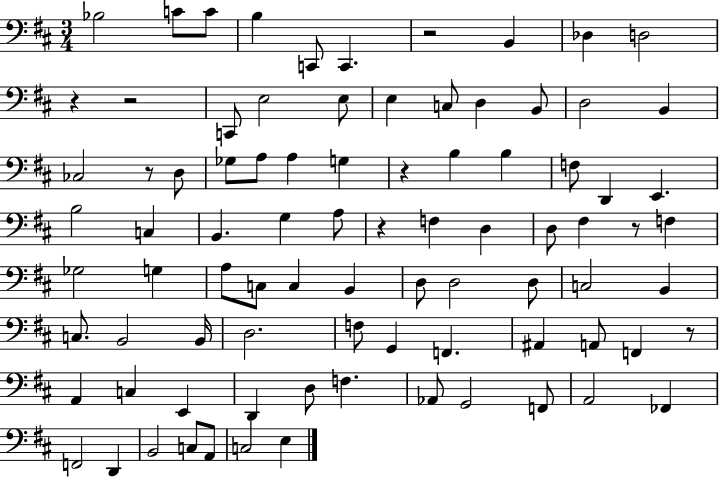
X:1
T:
M:3/4
L:1/8
K:D clef=bass
_B,4 =C =C | B,2 =C,, =C,,3 | z4 B,,2 | _D,2 =D,4 |
z2 z4 | =C,, E,4 E, | E,2 =C, D,2 B,, | D,4 B,,2 |
_C,4 z D, | _G, A, A,2 =G,2 | z2 B,2 B,2 | =F, D,,2 E,,3 |
B,4 =C,2 | B,,3 G,2 A, | z2 =F,2 D,2 | D, F,2 z =F,2 |
_G,4 =G,2 | A, =C, =C,2 B,,2 | D, D,4 D, | =C,4 B,,2 |
=C,3/2 B,,4 B,,/2 | D,6 | =F, G,,2 =F,,3 | ^A,,2 =A,, =F,,2 z |
A,,2 =C,2 E,,2 | D,,2 D, =F,3 | _A,, G,,4 =F,, | A,,4 _F,,2 |
=F,,4 D,,2 | B,,4 =C, A,, | =C,4 E,2 |]